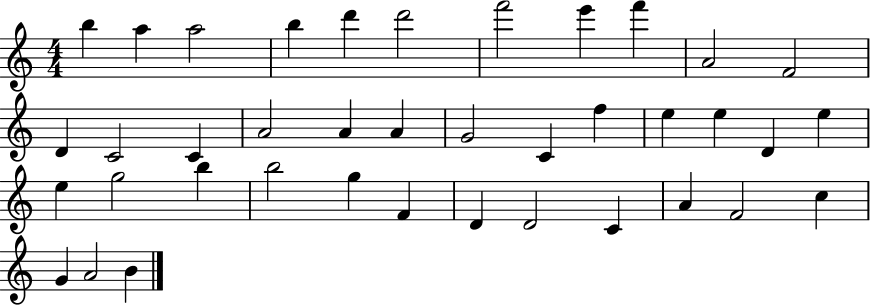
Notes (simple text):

B5/q A5/q A5/h B5/q D6/q D6/h F6/h E6/q F6/q A4/h F4/h D4/q C4/h C4/q A4/h A4/q A4/q G4/h C4/q F5/q E5/q E5/q D4/q E5/q E5/q G5/h B5/q B5/h G5/q F4/q D4/q D4/h C4/q A4/q F4/h C5/q G4/q A4/h B4/q